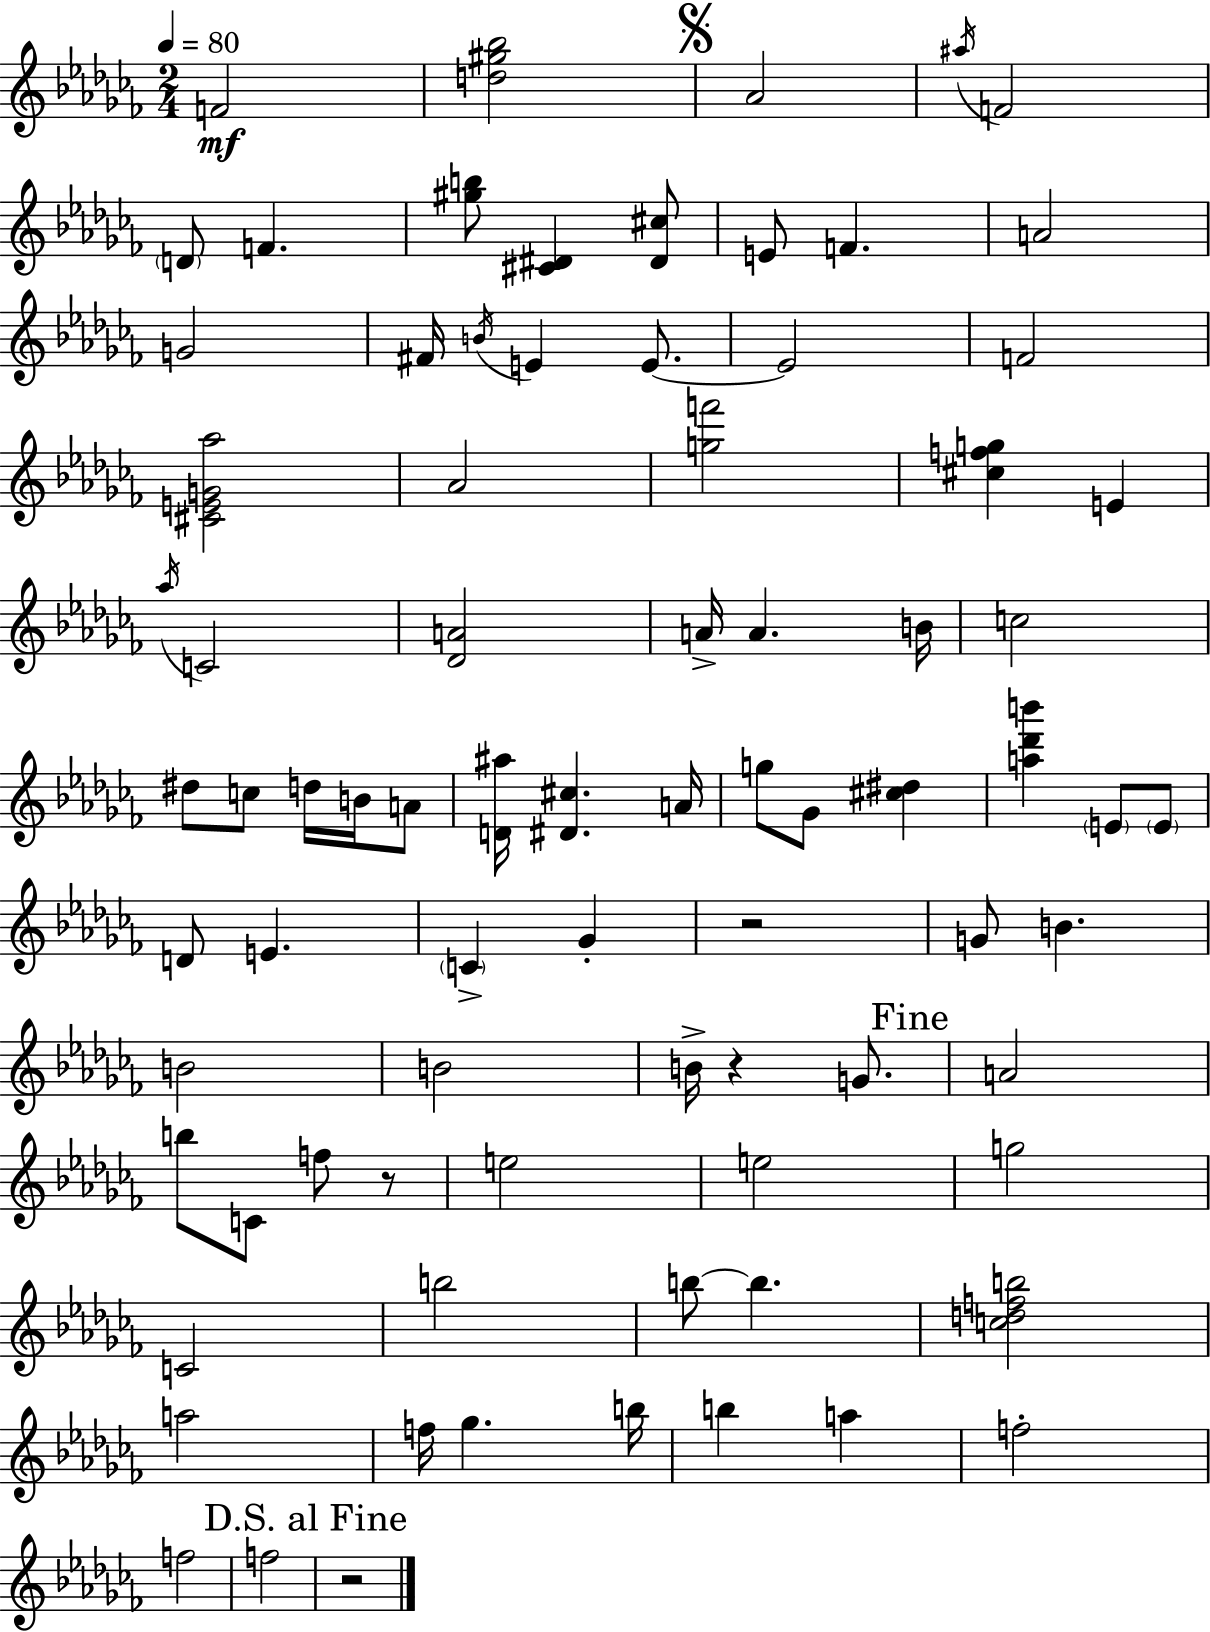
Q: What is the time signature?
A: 2/4